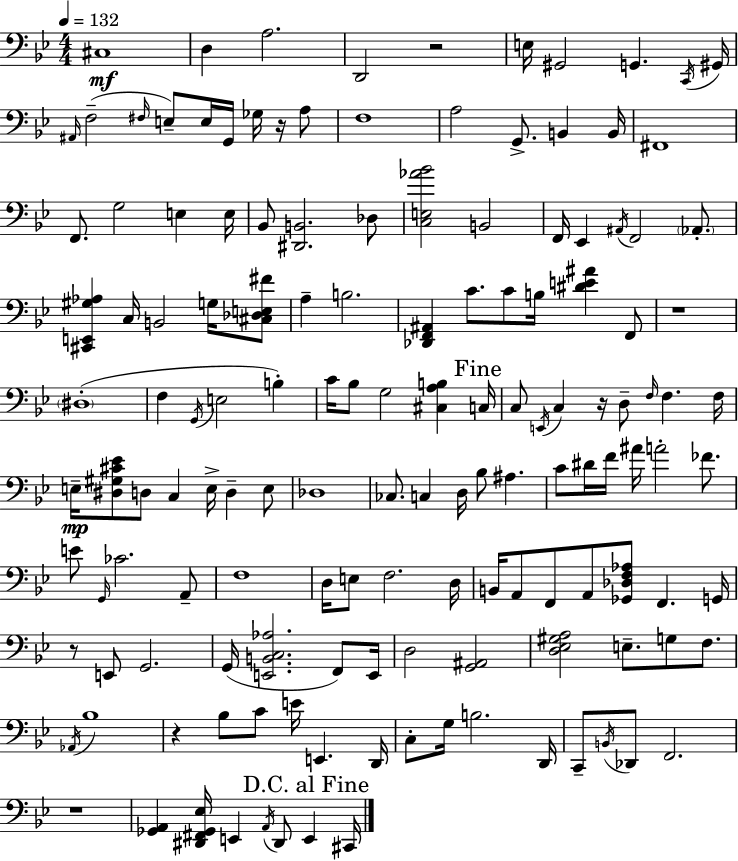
C#3/w D3/q A3/h. D2/h R/h E3/s G#2/h G2/q. {C2/s} G#2/s {A#2/s} F3/h {F#3/s} E3/e E3/s G2/s Gb3/s R/s A3/e F3/w A3/h G2/e. B2/q B2/s F#2/w F2/e. G3/h E3/q E3/s Bb2/e [D#2,B2]/h. Db3/e [C3,E3,Ab4,Bb4]/h B2/h F2/s Eb2/q {A#2/s} F2/h Ab2/e. [C#2,E2,G#3,Ab3]/q C3/s B2/h G3/s [C#3,Db3,E3,F#4]/e A3/q B3/h. [Db2,F2,A#2]/q C4/e. C4/e B3/s [D#4,E4,A#4]/q F2/e R/w D#3/w F3/q {G2/s} E3/h B3/q C4/s Bb3/e G3/h [C#3,A3,B3]/q C3/s C3/e {E2/s} C3/q R/s D3/e {F3/s} F3/q. F3/s E3/s [D#3,G#3,C#4,Eb4]/e D3/e C3/q E3/s D3/q E3/e Db3/w Cb3/e. C3/q D3/s Bb3/e A#3/q. C4/e D#4/s F4/s A#4/s A4/h Fb4/e. E4/e {G2/s} Cb4/h. A2/e F3/w D3/s E3/e F3/h. D3/s B2/s A2/e F2/e A2/e [Gb2,Db3,F3,Ab3]/e F2/q. G2/s R/e E2/e G2/h. G2/s [E2,B2,C3,Ab3]/h. F2/e E2/s D3/h [G2,A#2]/h [D3,Eb3,G#3,A3]/h E3/e. G3/e F3/e. {Ab2/s} Bb3/w R/q Bb3/e C4/e E4/s E2/q. D2/s C3/e G3/s B3/h. D2/s C2/e {B2/s} Db2/e F2/h. R/w [Gb2,A2]/q [D#2,F#2,Gb2,Eb3]/s E2/q {A2/s} D#2/e E2/q C#2/s